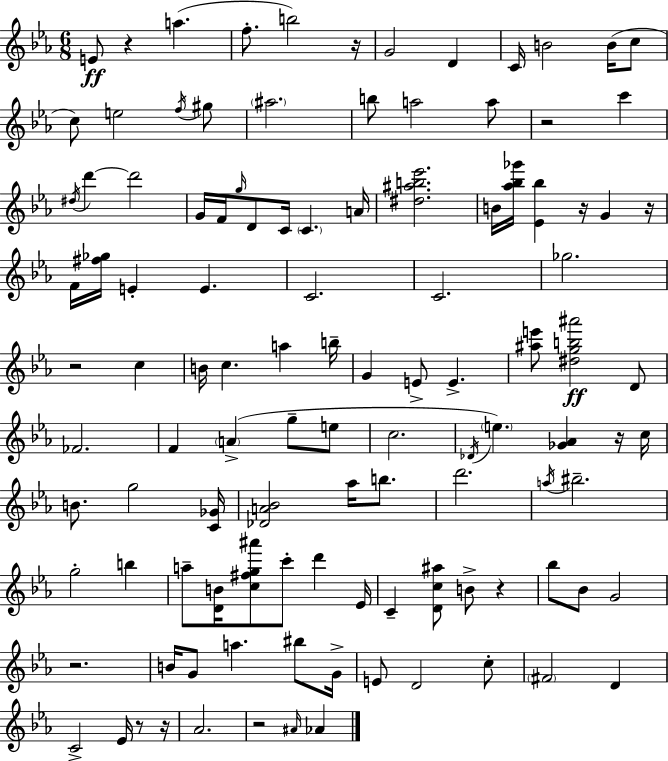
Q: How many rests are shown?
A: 12